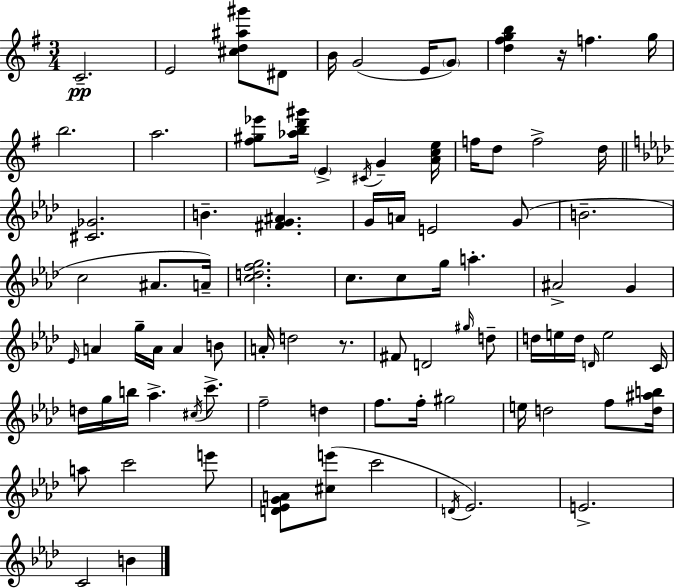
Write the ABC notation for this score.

X:1
T:
M:3/4
L:1/8
K:Em
!pp!!tenuto!C6 | E4 [^cd^a^g'] ^D | B/2 (G4 E/2 G) | [dfgb]2 z/2 =f3 g/2 |
b6 | a6 | [f^g_e'] [_abd'^g']/2 !accent!=E2 {/^C/2} !tenuto!=G2 [=A=c=e]/2 | =f/2 d !accent!=f4 d/2 ||
K:Ab
[^C_G]6 | !tenuto!=B3 [^FG^A]3 | G/2 =A/2 =E4 (G | !tenuto!=B6 |
c4 ^A3/2 !tenuto!=A/2) | [c=dfg]6 | c3/2 c g/2 .=a3 | !accent!^A4 G2 |
{E/2} =A2 !tenuto!g/2 =A/2 =A2 =B | .=A/2 =d4 z3/2 | ^F =D4 {^g/2} !tenuto!=d | =d/2 =e/2 =d/2 {=D/2} =e4 C/2 |
=d/2 g/2 =b/2 !accent!a3 {/^c/2} !accent!=c'3/2 | !tenuto!f4 =d2 | f3/2 .f/2 ^g4 | =e/2 =d4 f [=d^a=b]/2 |
=a c'4 =e' | [=DEG=A] ([^c=e'] =c'4 | {/=D/2} E6) | !accent!=E6 |
C4 =B2 |]